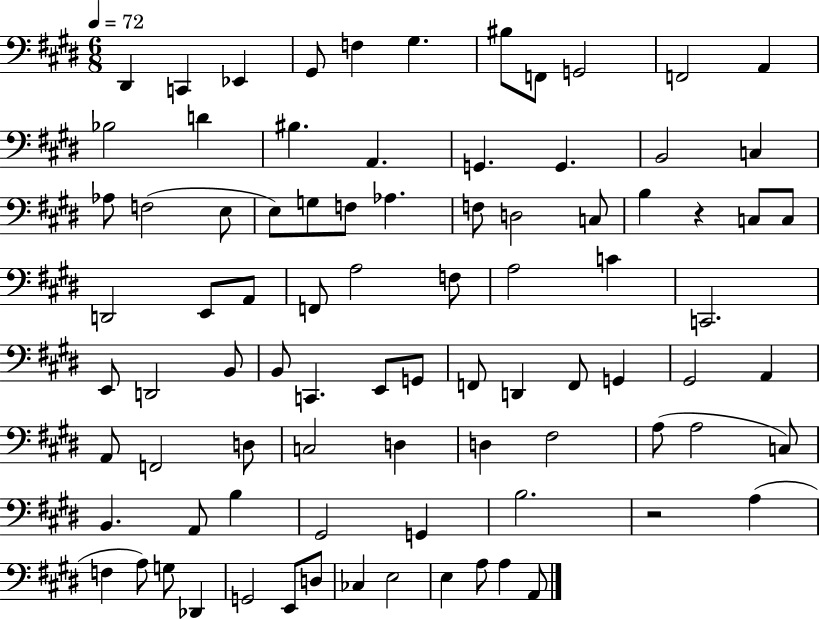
{
  \clef bass
  \numericTimeSignature
  \time 6/8
  \key e \major
  \tempo 4 = 72
  dis,4 c,4 ees,4 | gis,8 f4 gis4. | bis8 f,8 g,2 | f,2 a,4 | \break bes2 d'4 | bis4. a,4. | g,4. g,4. | b,2 c4 | \break aes8 f2( e8 | e8) g8 f8 aes4. | f8 d2 c8 | b4 r4 c8 c8 | \break d,2 e,8 a,8 | f,8 a2 f8 | a2 c'4 | c,2. | \break e,8 d,2 b,8 | b,8 c,4. e,8 g,8 | f,8 d,4 f,8 g,4 | gis,2 a,4 | \break a,8 f,2 d8 | c2 d4 | d4 fis2 | a8( a2 c8) | \break b,4. a,8 b4 | gis,2 g,4 | b2. | r2 a4( | \break f4 a8) g8 des,4 | g,2 e,8 d8 | ces4 e2 | e4 a8 a4 a,8 | \break \bar "|."
}